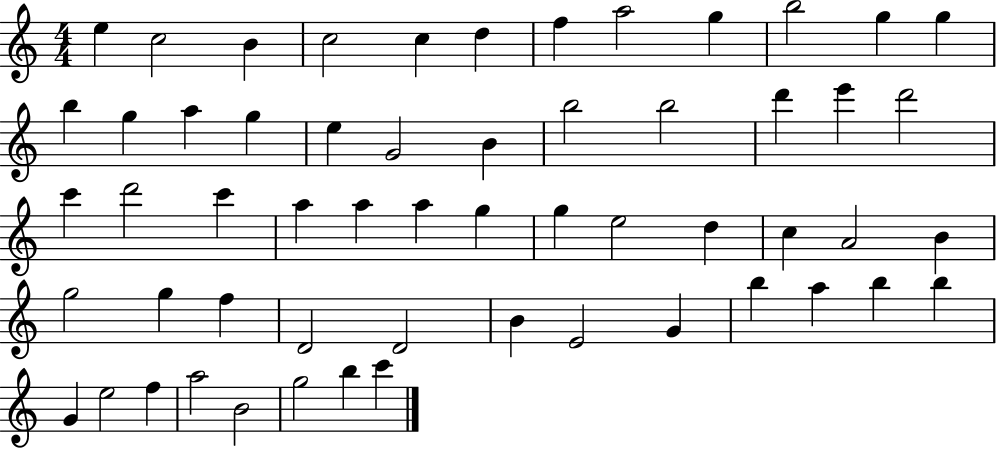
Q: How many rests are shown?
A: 0